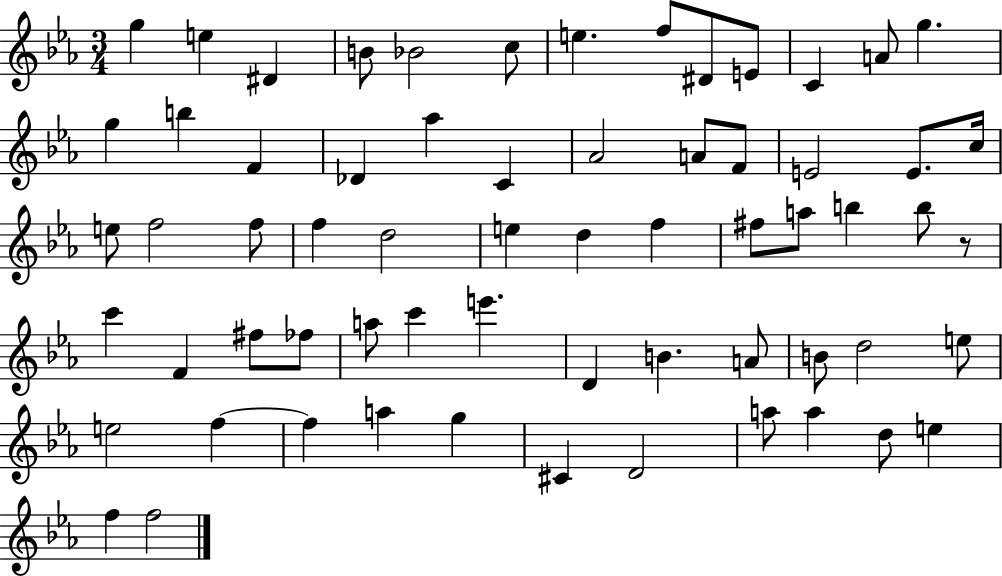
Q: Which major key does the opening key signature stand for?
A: Eb major